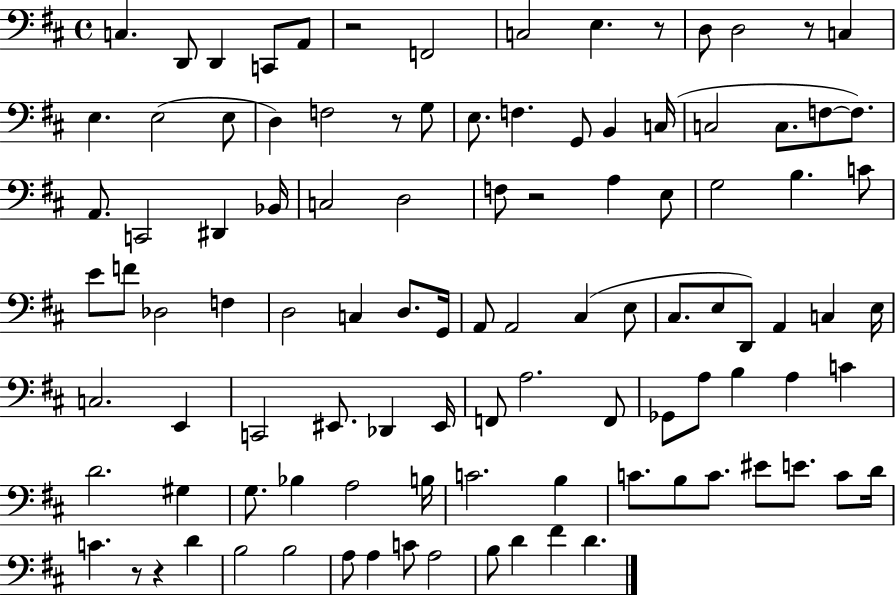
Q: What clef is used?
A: bass